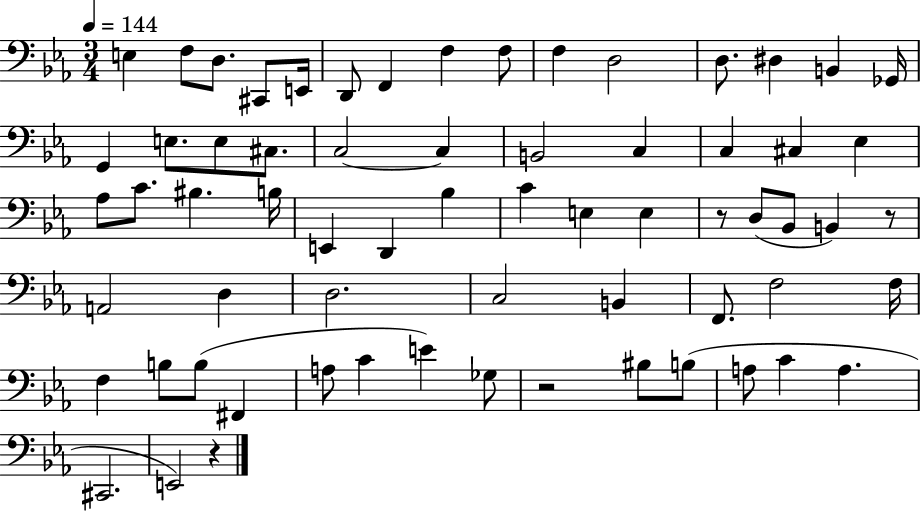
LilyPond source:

{
  \clef bass
  \numericTimeSignature
  \time 3/4
  \key ees \major
  \tempo 4 = 144
  e4 f8 d8. cis,8 e,16 | d,8 f,4 f4 f8 | f4 d2 | d8. dis4 b,4 ges,16 | \break g,4 e8. e8 cis8. | c2~ c4 | b,2 c4 | c4 cis4 ees4 | \break aes8 c'8. bis4. b16 | e,4 d,4 bes4 | c'4 e4 e4 | r8 d8( bes,8 b,4) r8 | \break a,2 d4 | d2. | c2 b,4 | f,8. f2 f16 | \break f4 b8 b8( fis,4 | a8 c'4 e'4) ges8 | r2 bis8 b8( | a8 c'4 a4. | \break cis,2. | e,2) r4 | \bar "|."
}